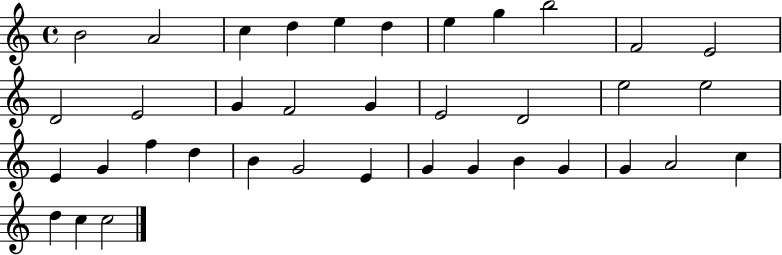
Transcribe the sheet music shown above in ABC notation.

X:1
T:
M:C
L:1/8
K:C
B4 A4 | c2 d2 e2 d2 | e2 g2 b4 | F4 E4 |
D4 E4 | G2 F4 G2 | E4 D4 | e4 e4 |
E2 G2 f2 d2 | B2 G4 E2 | G2 G2 B2 G2 | G2 A4 c2 |
d2 c2 c4 |]